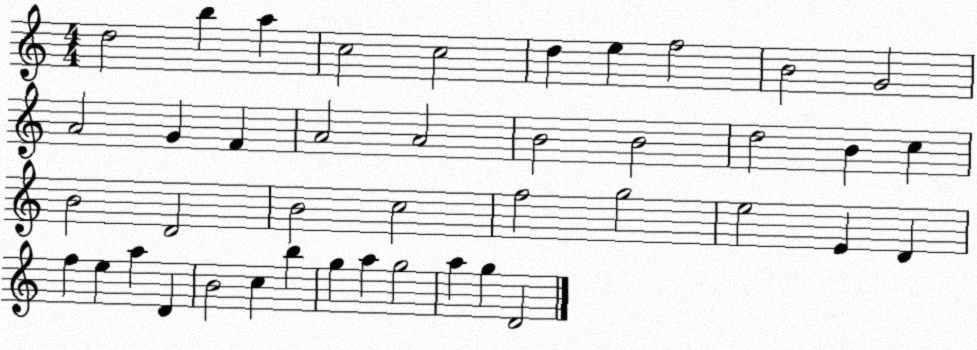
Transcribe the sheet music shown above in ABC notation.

X:1
T:
M:4/4
L:1/8
K:C
d4 b2 a2 | c4 c4 | d2 e2 f4 | B4 G4 |
A4 G2 F2 | A4 A4 | B4 B4 | d4 B2 c2 |
B4 D4 | B4 c4 | f4 g4 | e4 E2 D2 |
f2 e2 a2 D2 | B4 c2 b2 | g2 a2 g4 | a2 g2 D4 |]